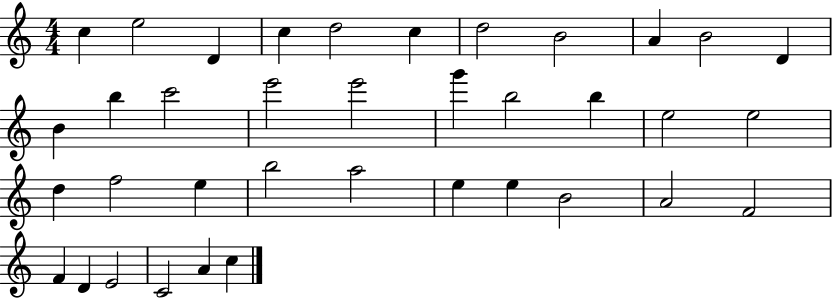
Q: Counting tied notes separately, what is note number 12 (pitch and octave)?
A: B4